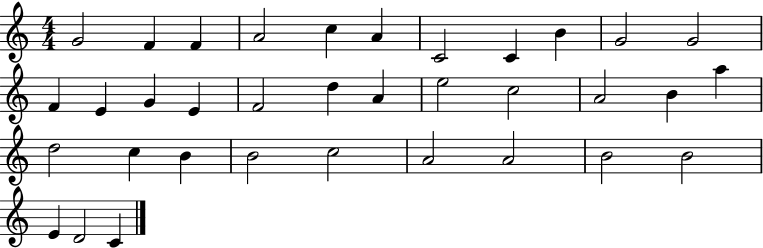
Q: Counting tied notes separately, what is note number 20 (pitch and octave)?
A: C5